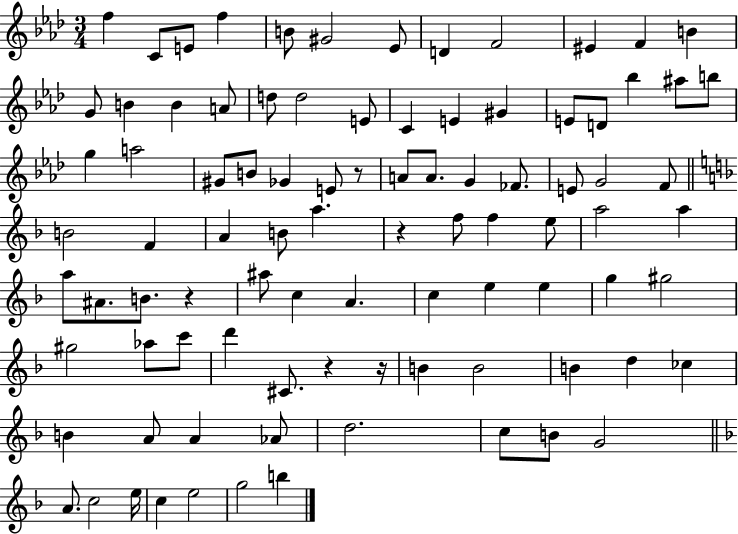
{
  \clef treble
  \numericTimeSignature
  \time 3/4
  \key aes \major
  f''4 c'8 e'8 f''4 | b'8 gis'2 ees'8 | d'4 f'2 | eis'4 f'4 b'4 | \break g'8 b'4 b'4 a'8 | d''8 d''2 e'8 | c'4 e'4 gis'4 | e'8 d'8 bes''4 ais''8 b''8 | \break g''4 a''2 | gis'8 b'8 ges'4 e'8 r8 | a'8 a'8. g'4 fes'8. | e'8 g'2 f'8 | \break \bar "||" \break \key d \minor b'2 f'4 | a'4 b'8 a''4. | r4 f''8 f''4 e''8 | a''2 a''4 | \break a''8 ais'8. b'8. r4 | ais''8 c''4 a'4. | c''4 e''4 e''4 | g''4 gis''2 | \break gis''2 aes''8 c'''8 | d'''4 cis'8. r4 r16 | b'4 b'2 | b'4 d''4 ces''4 | \break b'4 a'8 a'4 aes'8 | d''2. | c''8 b'8 g'2 | \bar "||" \break \key f \major a'8. c''2 e''16 | c''4 e''2 | g''2 b''4 | \bar "|."
}